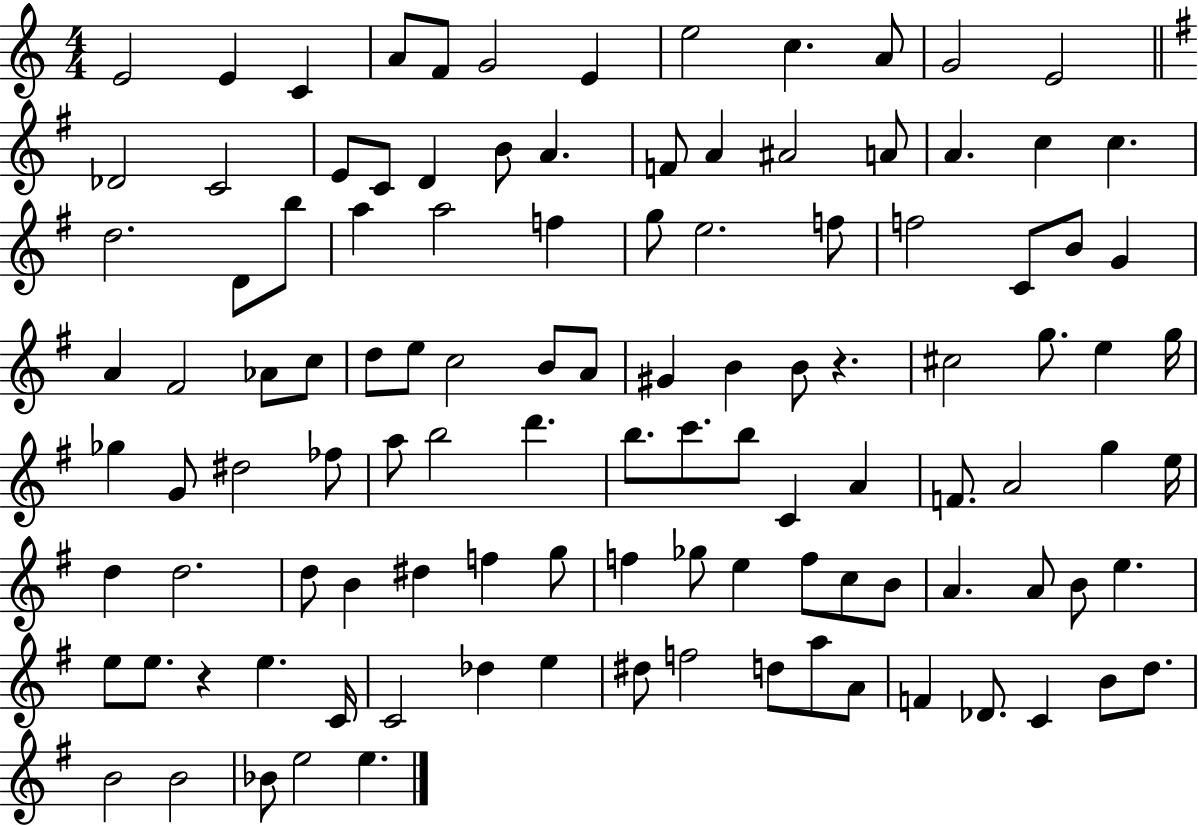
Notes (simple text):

E4/h E4/q C4/q A4/e F4/e G4/h E4/q E5/h C5/q. A4/e G4/h E4/h Db4/h C4/h E4/e C4/e D4/q B4/e A4/q. F4/e A4/q A#4/h A4/e A4/q. C5/q C5/q. D5/h. D4/e B5/e A5/q A5/h F5/q G5/e E5/h. F5/e F5/h C4/e B4/e G4/q A4/q F#4/h Ab4/e C5/e D5/e E5/e C5/h B4/e A4/e G#4/q B4/q B4/e R/q. C#5/h G5/e. E5/q G5/s Gb5/q G4/e D#5/h Fb5/e A5/e B5/h D6/q. B5/e. C6/e. B5/e C4/q A4/q F4/e. A4/h G5/q E5/s D5/q D5/h. D5/e B4/q D#5/q F5/q G5/e F5/q Gb5/e E5/q F5/e C5/e B4/e A4/q. A4/e B4/e E5/q. E5/e E5/e. R/q E5/q. C4/s C4/h Db5/q E5/q D#5/e F5/h D5/e A5/e A4/e F4/q Db4/e. C4/q B4/e D5/e. B4/h B4/h Bb4/e E5/h E5/q.